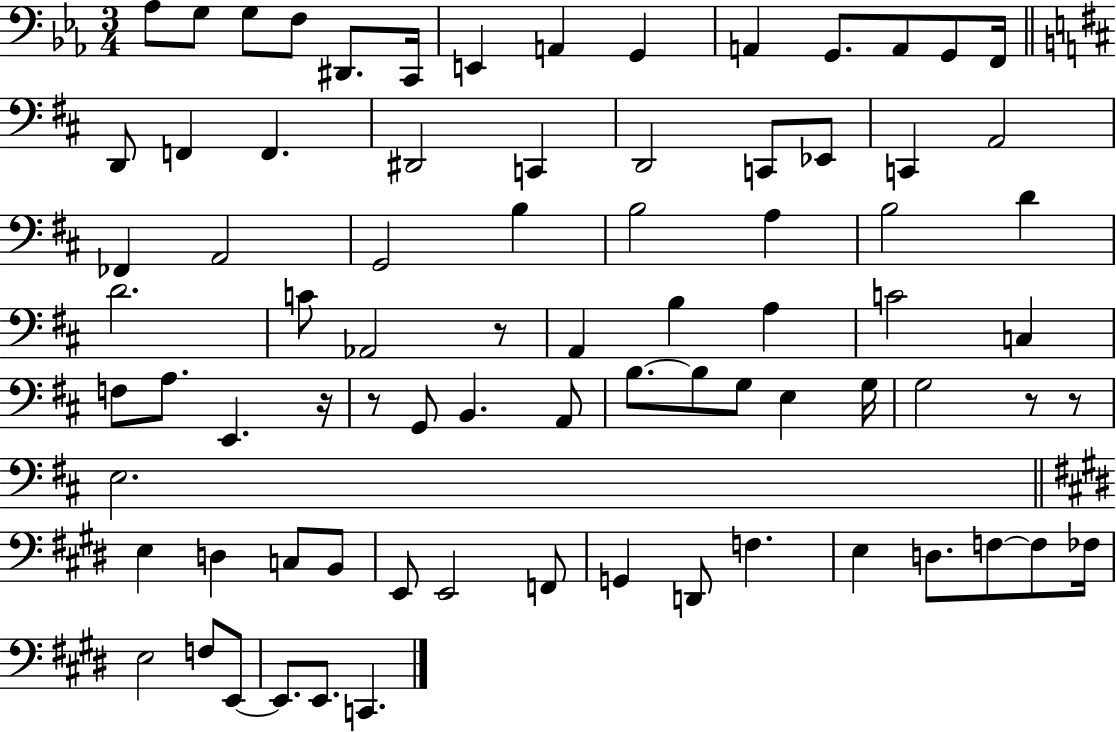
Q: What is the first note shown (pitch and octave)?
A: Ab3